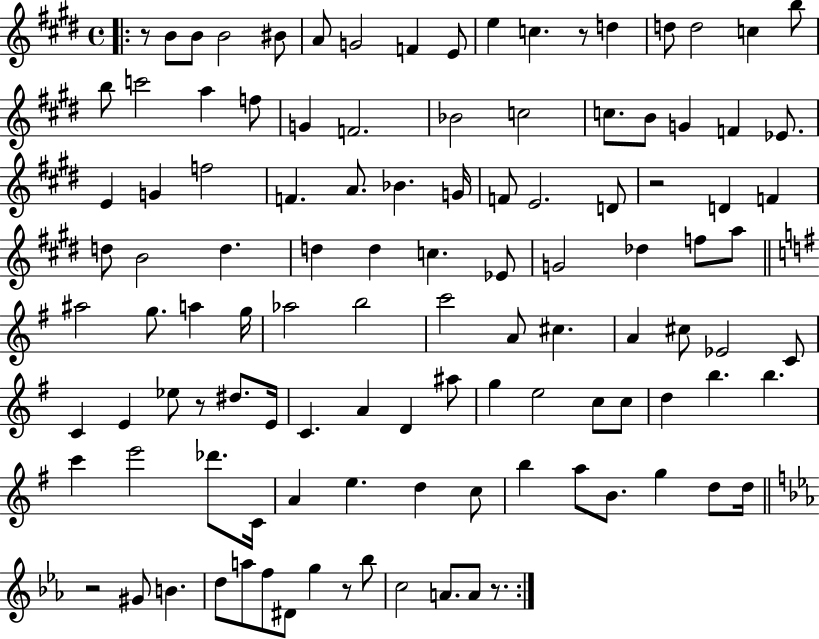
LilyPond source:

{
  \clef treble
  \time 4/4
  \defaultTimeSignature
  \key e \major
  \repeat volta 2 { \bar ".|:" r8 b'8 b'8 b'2 bis'8 | a'8 g'2 f'4 e'8 | e''4 c''4. r8 d''4 | d''8 d''2 c''4 b''8 | \break b''8 c'''2 a''4 f''8 | g'4 f'2. | bes'2 c''2 | c''8. b'8 g'4 f'4 ees'8. | \break e'4 g'4 f''2 | f'4. a'8. bes'4. g'16 | f'8 e'2. d'8 | r2 d'4 f'4 | \break d''8 b'2 d''4. | d''4 d''4 c''4. ees'8 | g'2 des''4 f''8 a''8 | \bar "||" \break \key e \minor ais''2 g''8. a''4 g''16 | aes''2 b''2 | c'''2 a'8 cis''4. | a'4 cis''8 ees'2 c'8 | \break c'4 e'4 ees''8 r8 dis''8. e'16 | c'4. a'4 d'4 ais''8 | g''4 e''2 c''8 c''8 | d''4 b''4. b''4. | \break c'''4 e'''2 des'''8. c'16 | a'4 e''4. d''4 c''8 | b''4 a''8 b'8. g''4 d''8 d''16 | \bar "||" \break \key ees \major r2 gis'8 b'4. | d''8 a''8 f''8 dis'8 g''4 r8 bes''8 | c''2 a'8. a'8 r8. | }
}